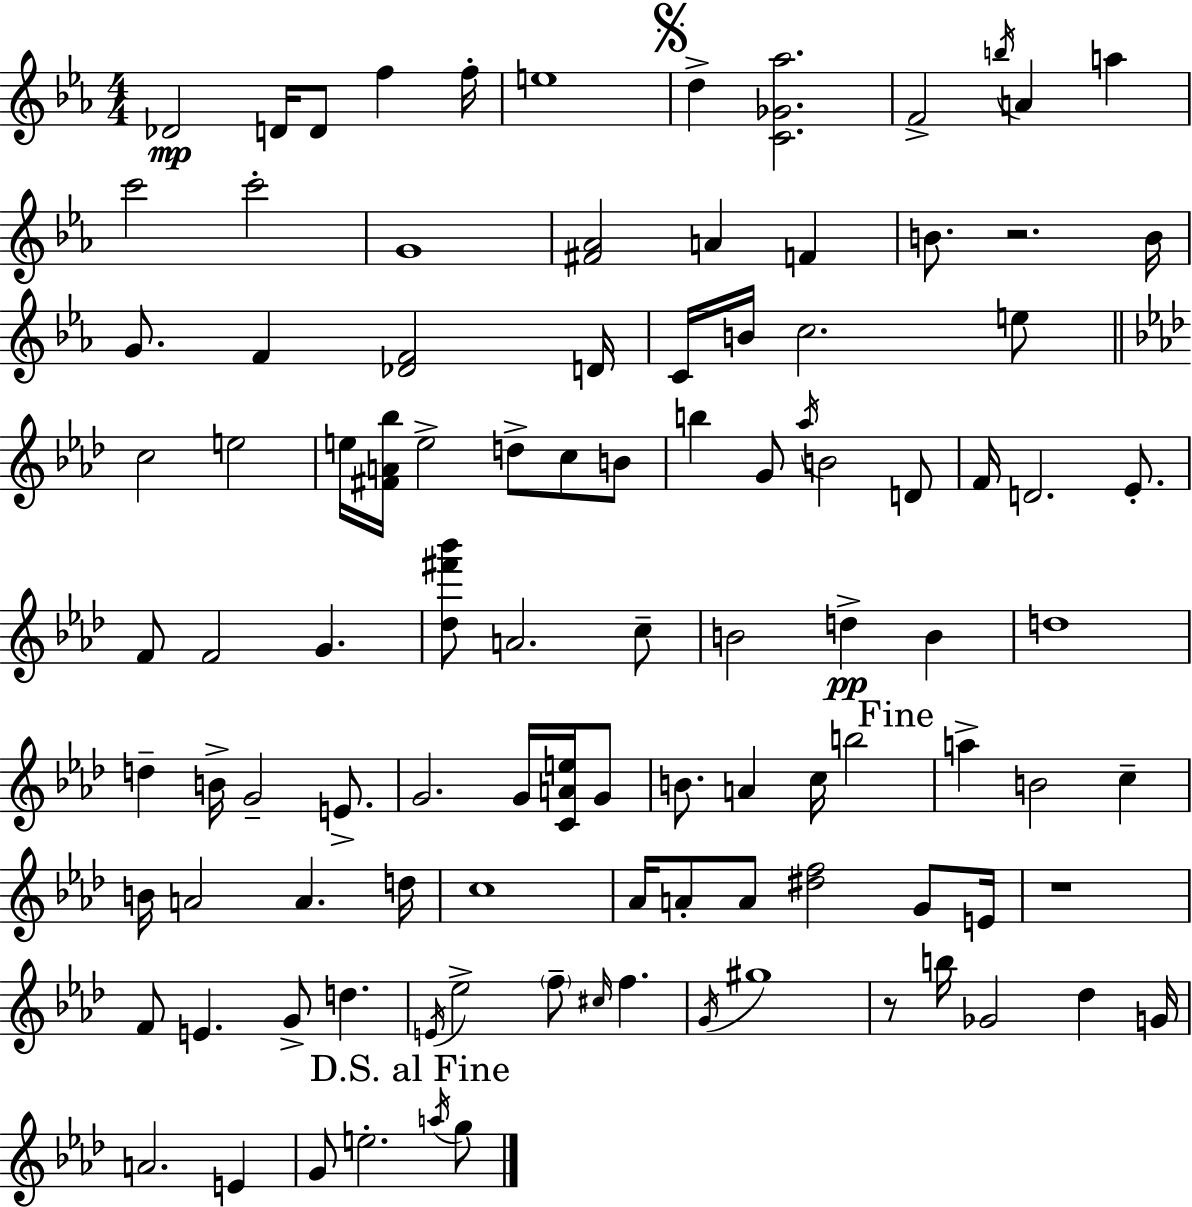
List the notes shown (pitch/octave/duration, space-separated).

Db4/h D4/s D4/e F5/q F5/s E5/w D5/q [C4,Gb4,Ab5]/h. F4/h {B5/s} A4/q A5/q C6/h C6/h G4/w [F#4,Ab4]/h A4/q F4/q B4/e. R/h. B4/s G4/e. F4/q [Db4,F4]/h D4/s C4/s B4/s C5/h. E5/e C5/h E5/h E5/s [F#4,A4,Bb5]/s E5/h D5/e C5/e B4/e B5/q G4/e {Ab5/s} B4/h D4/e F4/s D4/h. Eb4/e. F4/e F4/h G4/q. [Db5,F#6,Bb6]/e A4/h. C5/e B4/h D5/q B4/q D5/w D5/q B4/s G4/h E4/e. G4/h. G4/s [C4,A4,E5]/s G4/e B4/e. A4/q C5/s B5/h A5/q B4/h C5/q B4/s A4/h A4/q. D5/s C5/w Ab4/s A4/e A4/e [D#5,F5]/h G4/e E4/s R/w F4/e E4/q. G4/e D5/q. {E4/s} Eb5/h F5/e {C#5/s} F5/q. {G4/s} G#5/w R/e B5/s Gb4/h Db5/q G4/s A4/h. E4/q G4/e E5/h. {A5/s} G5/e